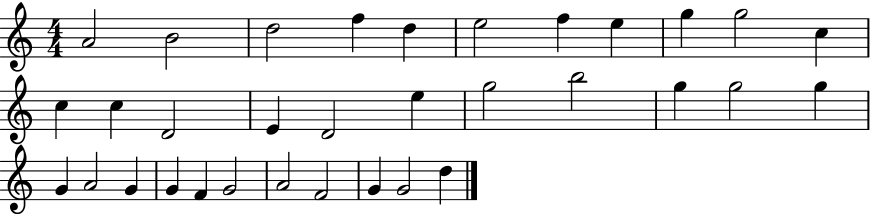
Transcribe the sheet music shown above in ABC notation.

X:1
T:
M:4/4
L:1/8
K:C
A4 B4 | d4 f2 d2 | e4 f2 e2 | g2 g4 c2 |
c2 c2 D4 | E2 D4 e2 | g4 b4 | g2 g4 g2 |
G2 A4 G2 | G2 F2 G4 | A4 F4 | G2 G4 d2 |]